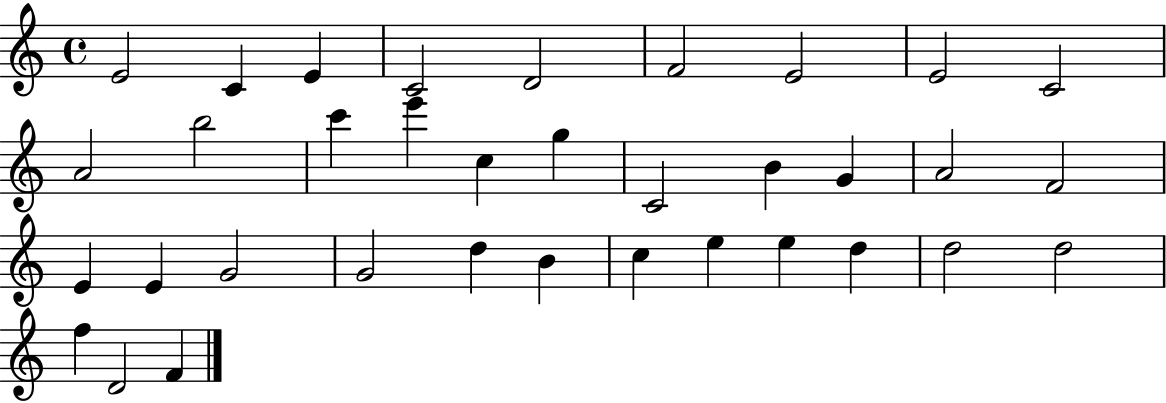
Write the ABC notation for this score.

X:1
T:
M:C
L:1/8
K:C
E4 C2 E2 | C4 D4 | F4 E4 | E4 C4 |
A4 b4 | c'2 e'2 c2 g2 | C4 B2 G2 | A4 F4 |
E2 E2 G4 | G4 d2 B2 | c2 e2 e2 d2 | d4 d4 |
f2 D4 F2 |]